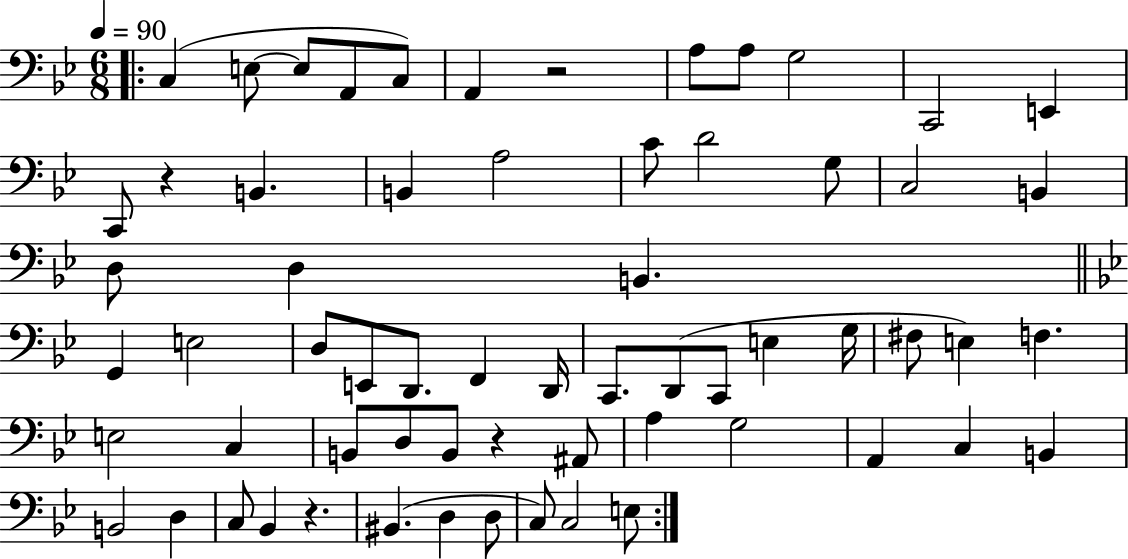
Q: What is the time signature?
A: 6/8